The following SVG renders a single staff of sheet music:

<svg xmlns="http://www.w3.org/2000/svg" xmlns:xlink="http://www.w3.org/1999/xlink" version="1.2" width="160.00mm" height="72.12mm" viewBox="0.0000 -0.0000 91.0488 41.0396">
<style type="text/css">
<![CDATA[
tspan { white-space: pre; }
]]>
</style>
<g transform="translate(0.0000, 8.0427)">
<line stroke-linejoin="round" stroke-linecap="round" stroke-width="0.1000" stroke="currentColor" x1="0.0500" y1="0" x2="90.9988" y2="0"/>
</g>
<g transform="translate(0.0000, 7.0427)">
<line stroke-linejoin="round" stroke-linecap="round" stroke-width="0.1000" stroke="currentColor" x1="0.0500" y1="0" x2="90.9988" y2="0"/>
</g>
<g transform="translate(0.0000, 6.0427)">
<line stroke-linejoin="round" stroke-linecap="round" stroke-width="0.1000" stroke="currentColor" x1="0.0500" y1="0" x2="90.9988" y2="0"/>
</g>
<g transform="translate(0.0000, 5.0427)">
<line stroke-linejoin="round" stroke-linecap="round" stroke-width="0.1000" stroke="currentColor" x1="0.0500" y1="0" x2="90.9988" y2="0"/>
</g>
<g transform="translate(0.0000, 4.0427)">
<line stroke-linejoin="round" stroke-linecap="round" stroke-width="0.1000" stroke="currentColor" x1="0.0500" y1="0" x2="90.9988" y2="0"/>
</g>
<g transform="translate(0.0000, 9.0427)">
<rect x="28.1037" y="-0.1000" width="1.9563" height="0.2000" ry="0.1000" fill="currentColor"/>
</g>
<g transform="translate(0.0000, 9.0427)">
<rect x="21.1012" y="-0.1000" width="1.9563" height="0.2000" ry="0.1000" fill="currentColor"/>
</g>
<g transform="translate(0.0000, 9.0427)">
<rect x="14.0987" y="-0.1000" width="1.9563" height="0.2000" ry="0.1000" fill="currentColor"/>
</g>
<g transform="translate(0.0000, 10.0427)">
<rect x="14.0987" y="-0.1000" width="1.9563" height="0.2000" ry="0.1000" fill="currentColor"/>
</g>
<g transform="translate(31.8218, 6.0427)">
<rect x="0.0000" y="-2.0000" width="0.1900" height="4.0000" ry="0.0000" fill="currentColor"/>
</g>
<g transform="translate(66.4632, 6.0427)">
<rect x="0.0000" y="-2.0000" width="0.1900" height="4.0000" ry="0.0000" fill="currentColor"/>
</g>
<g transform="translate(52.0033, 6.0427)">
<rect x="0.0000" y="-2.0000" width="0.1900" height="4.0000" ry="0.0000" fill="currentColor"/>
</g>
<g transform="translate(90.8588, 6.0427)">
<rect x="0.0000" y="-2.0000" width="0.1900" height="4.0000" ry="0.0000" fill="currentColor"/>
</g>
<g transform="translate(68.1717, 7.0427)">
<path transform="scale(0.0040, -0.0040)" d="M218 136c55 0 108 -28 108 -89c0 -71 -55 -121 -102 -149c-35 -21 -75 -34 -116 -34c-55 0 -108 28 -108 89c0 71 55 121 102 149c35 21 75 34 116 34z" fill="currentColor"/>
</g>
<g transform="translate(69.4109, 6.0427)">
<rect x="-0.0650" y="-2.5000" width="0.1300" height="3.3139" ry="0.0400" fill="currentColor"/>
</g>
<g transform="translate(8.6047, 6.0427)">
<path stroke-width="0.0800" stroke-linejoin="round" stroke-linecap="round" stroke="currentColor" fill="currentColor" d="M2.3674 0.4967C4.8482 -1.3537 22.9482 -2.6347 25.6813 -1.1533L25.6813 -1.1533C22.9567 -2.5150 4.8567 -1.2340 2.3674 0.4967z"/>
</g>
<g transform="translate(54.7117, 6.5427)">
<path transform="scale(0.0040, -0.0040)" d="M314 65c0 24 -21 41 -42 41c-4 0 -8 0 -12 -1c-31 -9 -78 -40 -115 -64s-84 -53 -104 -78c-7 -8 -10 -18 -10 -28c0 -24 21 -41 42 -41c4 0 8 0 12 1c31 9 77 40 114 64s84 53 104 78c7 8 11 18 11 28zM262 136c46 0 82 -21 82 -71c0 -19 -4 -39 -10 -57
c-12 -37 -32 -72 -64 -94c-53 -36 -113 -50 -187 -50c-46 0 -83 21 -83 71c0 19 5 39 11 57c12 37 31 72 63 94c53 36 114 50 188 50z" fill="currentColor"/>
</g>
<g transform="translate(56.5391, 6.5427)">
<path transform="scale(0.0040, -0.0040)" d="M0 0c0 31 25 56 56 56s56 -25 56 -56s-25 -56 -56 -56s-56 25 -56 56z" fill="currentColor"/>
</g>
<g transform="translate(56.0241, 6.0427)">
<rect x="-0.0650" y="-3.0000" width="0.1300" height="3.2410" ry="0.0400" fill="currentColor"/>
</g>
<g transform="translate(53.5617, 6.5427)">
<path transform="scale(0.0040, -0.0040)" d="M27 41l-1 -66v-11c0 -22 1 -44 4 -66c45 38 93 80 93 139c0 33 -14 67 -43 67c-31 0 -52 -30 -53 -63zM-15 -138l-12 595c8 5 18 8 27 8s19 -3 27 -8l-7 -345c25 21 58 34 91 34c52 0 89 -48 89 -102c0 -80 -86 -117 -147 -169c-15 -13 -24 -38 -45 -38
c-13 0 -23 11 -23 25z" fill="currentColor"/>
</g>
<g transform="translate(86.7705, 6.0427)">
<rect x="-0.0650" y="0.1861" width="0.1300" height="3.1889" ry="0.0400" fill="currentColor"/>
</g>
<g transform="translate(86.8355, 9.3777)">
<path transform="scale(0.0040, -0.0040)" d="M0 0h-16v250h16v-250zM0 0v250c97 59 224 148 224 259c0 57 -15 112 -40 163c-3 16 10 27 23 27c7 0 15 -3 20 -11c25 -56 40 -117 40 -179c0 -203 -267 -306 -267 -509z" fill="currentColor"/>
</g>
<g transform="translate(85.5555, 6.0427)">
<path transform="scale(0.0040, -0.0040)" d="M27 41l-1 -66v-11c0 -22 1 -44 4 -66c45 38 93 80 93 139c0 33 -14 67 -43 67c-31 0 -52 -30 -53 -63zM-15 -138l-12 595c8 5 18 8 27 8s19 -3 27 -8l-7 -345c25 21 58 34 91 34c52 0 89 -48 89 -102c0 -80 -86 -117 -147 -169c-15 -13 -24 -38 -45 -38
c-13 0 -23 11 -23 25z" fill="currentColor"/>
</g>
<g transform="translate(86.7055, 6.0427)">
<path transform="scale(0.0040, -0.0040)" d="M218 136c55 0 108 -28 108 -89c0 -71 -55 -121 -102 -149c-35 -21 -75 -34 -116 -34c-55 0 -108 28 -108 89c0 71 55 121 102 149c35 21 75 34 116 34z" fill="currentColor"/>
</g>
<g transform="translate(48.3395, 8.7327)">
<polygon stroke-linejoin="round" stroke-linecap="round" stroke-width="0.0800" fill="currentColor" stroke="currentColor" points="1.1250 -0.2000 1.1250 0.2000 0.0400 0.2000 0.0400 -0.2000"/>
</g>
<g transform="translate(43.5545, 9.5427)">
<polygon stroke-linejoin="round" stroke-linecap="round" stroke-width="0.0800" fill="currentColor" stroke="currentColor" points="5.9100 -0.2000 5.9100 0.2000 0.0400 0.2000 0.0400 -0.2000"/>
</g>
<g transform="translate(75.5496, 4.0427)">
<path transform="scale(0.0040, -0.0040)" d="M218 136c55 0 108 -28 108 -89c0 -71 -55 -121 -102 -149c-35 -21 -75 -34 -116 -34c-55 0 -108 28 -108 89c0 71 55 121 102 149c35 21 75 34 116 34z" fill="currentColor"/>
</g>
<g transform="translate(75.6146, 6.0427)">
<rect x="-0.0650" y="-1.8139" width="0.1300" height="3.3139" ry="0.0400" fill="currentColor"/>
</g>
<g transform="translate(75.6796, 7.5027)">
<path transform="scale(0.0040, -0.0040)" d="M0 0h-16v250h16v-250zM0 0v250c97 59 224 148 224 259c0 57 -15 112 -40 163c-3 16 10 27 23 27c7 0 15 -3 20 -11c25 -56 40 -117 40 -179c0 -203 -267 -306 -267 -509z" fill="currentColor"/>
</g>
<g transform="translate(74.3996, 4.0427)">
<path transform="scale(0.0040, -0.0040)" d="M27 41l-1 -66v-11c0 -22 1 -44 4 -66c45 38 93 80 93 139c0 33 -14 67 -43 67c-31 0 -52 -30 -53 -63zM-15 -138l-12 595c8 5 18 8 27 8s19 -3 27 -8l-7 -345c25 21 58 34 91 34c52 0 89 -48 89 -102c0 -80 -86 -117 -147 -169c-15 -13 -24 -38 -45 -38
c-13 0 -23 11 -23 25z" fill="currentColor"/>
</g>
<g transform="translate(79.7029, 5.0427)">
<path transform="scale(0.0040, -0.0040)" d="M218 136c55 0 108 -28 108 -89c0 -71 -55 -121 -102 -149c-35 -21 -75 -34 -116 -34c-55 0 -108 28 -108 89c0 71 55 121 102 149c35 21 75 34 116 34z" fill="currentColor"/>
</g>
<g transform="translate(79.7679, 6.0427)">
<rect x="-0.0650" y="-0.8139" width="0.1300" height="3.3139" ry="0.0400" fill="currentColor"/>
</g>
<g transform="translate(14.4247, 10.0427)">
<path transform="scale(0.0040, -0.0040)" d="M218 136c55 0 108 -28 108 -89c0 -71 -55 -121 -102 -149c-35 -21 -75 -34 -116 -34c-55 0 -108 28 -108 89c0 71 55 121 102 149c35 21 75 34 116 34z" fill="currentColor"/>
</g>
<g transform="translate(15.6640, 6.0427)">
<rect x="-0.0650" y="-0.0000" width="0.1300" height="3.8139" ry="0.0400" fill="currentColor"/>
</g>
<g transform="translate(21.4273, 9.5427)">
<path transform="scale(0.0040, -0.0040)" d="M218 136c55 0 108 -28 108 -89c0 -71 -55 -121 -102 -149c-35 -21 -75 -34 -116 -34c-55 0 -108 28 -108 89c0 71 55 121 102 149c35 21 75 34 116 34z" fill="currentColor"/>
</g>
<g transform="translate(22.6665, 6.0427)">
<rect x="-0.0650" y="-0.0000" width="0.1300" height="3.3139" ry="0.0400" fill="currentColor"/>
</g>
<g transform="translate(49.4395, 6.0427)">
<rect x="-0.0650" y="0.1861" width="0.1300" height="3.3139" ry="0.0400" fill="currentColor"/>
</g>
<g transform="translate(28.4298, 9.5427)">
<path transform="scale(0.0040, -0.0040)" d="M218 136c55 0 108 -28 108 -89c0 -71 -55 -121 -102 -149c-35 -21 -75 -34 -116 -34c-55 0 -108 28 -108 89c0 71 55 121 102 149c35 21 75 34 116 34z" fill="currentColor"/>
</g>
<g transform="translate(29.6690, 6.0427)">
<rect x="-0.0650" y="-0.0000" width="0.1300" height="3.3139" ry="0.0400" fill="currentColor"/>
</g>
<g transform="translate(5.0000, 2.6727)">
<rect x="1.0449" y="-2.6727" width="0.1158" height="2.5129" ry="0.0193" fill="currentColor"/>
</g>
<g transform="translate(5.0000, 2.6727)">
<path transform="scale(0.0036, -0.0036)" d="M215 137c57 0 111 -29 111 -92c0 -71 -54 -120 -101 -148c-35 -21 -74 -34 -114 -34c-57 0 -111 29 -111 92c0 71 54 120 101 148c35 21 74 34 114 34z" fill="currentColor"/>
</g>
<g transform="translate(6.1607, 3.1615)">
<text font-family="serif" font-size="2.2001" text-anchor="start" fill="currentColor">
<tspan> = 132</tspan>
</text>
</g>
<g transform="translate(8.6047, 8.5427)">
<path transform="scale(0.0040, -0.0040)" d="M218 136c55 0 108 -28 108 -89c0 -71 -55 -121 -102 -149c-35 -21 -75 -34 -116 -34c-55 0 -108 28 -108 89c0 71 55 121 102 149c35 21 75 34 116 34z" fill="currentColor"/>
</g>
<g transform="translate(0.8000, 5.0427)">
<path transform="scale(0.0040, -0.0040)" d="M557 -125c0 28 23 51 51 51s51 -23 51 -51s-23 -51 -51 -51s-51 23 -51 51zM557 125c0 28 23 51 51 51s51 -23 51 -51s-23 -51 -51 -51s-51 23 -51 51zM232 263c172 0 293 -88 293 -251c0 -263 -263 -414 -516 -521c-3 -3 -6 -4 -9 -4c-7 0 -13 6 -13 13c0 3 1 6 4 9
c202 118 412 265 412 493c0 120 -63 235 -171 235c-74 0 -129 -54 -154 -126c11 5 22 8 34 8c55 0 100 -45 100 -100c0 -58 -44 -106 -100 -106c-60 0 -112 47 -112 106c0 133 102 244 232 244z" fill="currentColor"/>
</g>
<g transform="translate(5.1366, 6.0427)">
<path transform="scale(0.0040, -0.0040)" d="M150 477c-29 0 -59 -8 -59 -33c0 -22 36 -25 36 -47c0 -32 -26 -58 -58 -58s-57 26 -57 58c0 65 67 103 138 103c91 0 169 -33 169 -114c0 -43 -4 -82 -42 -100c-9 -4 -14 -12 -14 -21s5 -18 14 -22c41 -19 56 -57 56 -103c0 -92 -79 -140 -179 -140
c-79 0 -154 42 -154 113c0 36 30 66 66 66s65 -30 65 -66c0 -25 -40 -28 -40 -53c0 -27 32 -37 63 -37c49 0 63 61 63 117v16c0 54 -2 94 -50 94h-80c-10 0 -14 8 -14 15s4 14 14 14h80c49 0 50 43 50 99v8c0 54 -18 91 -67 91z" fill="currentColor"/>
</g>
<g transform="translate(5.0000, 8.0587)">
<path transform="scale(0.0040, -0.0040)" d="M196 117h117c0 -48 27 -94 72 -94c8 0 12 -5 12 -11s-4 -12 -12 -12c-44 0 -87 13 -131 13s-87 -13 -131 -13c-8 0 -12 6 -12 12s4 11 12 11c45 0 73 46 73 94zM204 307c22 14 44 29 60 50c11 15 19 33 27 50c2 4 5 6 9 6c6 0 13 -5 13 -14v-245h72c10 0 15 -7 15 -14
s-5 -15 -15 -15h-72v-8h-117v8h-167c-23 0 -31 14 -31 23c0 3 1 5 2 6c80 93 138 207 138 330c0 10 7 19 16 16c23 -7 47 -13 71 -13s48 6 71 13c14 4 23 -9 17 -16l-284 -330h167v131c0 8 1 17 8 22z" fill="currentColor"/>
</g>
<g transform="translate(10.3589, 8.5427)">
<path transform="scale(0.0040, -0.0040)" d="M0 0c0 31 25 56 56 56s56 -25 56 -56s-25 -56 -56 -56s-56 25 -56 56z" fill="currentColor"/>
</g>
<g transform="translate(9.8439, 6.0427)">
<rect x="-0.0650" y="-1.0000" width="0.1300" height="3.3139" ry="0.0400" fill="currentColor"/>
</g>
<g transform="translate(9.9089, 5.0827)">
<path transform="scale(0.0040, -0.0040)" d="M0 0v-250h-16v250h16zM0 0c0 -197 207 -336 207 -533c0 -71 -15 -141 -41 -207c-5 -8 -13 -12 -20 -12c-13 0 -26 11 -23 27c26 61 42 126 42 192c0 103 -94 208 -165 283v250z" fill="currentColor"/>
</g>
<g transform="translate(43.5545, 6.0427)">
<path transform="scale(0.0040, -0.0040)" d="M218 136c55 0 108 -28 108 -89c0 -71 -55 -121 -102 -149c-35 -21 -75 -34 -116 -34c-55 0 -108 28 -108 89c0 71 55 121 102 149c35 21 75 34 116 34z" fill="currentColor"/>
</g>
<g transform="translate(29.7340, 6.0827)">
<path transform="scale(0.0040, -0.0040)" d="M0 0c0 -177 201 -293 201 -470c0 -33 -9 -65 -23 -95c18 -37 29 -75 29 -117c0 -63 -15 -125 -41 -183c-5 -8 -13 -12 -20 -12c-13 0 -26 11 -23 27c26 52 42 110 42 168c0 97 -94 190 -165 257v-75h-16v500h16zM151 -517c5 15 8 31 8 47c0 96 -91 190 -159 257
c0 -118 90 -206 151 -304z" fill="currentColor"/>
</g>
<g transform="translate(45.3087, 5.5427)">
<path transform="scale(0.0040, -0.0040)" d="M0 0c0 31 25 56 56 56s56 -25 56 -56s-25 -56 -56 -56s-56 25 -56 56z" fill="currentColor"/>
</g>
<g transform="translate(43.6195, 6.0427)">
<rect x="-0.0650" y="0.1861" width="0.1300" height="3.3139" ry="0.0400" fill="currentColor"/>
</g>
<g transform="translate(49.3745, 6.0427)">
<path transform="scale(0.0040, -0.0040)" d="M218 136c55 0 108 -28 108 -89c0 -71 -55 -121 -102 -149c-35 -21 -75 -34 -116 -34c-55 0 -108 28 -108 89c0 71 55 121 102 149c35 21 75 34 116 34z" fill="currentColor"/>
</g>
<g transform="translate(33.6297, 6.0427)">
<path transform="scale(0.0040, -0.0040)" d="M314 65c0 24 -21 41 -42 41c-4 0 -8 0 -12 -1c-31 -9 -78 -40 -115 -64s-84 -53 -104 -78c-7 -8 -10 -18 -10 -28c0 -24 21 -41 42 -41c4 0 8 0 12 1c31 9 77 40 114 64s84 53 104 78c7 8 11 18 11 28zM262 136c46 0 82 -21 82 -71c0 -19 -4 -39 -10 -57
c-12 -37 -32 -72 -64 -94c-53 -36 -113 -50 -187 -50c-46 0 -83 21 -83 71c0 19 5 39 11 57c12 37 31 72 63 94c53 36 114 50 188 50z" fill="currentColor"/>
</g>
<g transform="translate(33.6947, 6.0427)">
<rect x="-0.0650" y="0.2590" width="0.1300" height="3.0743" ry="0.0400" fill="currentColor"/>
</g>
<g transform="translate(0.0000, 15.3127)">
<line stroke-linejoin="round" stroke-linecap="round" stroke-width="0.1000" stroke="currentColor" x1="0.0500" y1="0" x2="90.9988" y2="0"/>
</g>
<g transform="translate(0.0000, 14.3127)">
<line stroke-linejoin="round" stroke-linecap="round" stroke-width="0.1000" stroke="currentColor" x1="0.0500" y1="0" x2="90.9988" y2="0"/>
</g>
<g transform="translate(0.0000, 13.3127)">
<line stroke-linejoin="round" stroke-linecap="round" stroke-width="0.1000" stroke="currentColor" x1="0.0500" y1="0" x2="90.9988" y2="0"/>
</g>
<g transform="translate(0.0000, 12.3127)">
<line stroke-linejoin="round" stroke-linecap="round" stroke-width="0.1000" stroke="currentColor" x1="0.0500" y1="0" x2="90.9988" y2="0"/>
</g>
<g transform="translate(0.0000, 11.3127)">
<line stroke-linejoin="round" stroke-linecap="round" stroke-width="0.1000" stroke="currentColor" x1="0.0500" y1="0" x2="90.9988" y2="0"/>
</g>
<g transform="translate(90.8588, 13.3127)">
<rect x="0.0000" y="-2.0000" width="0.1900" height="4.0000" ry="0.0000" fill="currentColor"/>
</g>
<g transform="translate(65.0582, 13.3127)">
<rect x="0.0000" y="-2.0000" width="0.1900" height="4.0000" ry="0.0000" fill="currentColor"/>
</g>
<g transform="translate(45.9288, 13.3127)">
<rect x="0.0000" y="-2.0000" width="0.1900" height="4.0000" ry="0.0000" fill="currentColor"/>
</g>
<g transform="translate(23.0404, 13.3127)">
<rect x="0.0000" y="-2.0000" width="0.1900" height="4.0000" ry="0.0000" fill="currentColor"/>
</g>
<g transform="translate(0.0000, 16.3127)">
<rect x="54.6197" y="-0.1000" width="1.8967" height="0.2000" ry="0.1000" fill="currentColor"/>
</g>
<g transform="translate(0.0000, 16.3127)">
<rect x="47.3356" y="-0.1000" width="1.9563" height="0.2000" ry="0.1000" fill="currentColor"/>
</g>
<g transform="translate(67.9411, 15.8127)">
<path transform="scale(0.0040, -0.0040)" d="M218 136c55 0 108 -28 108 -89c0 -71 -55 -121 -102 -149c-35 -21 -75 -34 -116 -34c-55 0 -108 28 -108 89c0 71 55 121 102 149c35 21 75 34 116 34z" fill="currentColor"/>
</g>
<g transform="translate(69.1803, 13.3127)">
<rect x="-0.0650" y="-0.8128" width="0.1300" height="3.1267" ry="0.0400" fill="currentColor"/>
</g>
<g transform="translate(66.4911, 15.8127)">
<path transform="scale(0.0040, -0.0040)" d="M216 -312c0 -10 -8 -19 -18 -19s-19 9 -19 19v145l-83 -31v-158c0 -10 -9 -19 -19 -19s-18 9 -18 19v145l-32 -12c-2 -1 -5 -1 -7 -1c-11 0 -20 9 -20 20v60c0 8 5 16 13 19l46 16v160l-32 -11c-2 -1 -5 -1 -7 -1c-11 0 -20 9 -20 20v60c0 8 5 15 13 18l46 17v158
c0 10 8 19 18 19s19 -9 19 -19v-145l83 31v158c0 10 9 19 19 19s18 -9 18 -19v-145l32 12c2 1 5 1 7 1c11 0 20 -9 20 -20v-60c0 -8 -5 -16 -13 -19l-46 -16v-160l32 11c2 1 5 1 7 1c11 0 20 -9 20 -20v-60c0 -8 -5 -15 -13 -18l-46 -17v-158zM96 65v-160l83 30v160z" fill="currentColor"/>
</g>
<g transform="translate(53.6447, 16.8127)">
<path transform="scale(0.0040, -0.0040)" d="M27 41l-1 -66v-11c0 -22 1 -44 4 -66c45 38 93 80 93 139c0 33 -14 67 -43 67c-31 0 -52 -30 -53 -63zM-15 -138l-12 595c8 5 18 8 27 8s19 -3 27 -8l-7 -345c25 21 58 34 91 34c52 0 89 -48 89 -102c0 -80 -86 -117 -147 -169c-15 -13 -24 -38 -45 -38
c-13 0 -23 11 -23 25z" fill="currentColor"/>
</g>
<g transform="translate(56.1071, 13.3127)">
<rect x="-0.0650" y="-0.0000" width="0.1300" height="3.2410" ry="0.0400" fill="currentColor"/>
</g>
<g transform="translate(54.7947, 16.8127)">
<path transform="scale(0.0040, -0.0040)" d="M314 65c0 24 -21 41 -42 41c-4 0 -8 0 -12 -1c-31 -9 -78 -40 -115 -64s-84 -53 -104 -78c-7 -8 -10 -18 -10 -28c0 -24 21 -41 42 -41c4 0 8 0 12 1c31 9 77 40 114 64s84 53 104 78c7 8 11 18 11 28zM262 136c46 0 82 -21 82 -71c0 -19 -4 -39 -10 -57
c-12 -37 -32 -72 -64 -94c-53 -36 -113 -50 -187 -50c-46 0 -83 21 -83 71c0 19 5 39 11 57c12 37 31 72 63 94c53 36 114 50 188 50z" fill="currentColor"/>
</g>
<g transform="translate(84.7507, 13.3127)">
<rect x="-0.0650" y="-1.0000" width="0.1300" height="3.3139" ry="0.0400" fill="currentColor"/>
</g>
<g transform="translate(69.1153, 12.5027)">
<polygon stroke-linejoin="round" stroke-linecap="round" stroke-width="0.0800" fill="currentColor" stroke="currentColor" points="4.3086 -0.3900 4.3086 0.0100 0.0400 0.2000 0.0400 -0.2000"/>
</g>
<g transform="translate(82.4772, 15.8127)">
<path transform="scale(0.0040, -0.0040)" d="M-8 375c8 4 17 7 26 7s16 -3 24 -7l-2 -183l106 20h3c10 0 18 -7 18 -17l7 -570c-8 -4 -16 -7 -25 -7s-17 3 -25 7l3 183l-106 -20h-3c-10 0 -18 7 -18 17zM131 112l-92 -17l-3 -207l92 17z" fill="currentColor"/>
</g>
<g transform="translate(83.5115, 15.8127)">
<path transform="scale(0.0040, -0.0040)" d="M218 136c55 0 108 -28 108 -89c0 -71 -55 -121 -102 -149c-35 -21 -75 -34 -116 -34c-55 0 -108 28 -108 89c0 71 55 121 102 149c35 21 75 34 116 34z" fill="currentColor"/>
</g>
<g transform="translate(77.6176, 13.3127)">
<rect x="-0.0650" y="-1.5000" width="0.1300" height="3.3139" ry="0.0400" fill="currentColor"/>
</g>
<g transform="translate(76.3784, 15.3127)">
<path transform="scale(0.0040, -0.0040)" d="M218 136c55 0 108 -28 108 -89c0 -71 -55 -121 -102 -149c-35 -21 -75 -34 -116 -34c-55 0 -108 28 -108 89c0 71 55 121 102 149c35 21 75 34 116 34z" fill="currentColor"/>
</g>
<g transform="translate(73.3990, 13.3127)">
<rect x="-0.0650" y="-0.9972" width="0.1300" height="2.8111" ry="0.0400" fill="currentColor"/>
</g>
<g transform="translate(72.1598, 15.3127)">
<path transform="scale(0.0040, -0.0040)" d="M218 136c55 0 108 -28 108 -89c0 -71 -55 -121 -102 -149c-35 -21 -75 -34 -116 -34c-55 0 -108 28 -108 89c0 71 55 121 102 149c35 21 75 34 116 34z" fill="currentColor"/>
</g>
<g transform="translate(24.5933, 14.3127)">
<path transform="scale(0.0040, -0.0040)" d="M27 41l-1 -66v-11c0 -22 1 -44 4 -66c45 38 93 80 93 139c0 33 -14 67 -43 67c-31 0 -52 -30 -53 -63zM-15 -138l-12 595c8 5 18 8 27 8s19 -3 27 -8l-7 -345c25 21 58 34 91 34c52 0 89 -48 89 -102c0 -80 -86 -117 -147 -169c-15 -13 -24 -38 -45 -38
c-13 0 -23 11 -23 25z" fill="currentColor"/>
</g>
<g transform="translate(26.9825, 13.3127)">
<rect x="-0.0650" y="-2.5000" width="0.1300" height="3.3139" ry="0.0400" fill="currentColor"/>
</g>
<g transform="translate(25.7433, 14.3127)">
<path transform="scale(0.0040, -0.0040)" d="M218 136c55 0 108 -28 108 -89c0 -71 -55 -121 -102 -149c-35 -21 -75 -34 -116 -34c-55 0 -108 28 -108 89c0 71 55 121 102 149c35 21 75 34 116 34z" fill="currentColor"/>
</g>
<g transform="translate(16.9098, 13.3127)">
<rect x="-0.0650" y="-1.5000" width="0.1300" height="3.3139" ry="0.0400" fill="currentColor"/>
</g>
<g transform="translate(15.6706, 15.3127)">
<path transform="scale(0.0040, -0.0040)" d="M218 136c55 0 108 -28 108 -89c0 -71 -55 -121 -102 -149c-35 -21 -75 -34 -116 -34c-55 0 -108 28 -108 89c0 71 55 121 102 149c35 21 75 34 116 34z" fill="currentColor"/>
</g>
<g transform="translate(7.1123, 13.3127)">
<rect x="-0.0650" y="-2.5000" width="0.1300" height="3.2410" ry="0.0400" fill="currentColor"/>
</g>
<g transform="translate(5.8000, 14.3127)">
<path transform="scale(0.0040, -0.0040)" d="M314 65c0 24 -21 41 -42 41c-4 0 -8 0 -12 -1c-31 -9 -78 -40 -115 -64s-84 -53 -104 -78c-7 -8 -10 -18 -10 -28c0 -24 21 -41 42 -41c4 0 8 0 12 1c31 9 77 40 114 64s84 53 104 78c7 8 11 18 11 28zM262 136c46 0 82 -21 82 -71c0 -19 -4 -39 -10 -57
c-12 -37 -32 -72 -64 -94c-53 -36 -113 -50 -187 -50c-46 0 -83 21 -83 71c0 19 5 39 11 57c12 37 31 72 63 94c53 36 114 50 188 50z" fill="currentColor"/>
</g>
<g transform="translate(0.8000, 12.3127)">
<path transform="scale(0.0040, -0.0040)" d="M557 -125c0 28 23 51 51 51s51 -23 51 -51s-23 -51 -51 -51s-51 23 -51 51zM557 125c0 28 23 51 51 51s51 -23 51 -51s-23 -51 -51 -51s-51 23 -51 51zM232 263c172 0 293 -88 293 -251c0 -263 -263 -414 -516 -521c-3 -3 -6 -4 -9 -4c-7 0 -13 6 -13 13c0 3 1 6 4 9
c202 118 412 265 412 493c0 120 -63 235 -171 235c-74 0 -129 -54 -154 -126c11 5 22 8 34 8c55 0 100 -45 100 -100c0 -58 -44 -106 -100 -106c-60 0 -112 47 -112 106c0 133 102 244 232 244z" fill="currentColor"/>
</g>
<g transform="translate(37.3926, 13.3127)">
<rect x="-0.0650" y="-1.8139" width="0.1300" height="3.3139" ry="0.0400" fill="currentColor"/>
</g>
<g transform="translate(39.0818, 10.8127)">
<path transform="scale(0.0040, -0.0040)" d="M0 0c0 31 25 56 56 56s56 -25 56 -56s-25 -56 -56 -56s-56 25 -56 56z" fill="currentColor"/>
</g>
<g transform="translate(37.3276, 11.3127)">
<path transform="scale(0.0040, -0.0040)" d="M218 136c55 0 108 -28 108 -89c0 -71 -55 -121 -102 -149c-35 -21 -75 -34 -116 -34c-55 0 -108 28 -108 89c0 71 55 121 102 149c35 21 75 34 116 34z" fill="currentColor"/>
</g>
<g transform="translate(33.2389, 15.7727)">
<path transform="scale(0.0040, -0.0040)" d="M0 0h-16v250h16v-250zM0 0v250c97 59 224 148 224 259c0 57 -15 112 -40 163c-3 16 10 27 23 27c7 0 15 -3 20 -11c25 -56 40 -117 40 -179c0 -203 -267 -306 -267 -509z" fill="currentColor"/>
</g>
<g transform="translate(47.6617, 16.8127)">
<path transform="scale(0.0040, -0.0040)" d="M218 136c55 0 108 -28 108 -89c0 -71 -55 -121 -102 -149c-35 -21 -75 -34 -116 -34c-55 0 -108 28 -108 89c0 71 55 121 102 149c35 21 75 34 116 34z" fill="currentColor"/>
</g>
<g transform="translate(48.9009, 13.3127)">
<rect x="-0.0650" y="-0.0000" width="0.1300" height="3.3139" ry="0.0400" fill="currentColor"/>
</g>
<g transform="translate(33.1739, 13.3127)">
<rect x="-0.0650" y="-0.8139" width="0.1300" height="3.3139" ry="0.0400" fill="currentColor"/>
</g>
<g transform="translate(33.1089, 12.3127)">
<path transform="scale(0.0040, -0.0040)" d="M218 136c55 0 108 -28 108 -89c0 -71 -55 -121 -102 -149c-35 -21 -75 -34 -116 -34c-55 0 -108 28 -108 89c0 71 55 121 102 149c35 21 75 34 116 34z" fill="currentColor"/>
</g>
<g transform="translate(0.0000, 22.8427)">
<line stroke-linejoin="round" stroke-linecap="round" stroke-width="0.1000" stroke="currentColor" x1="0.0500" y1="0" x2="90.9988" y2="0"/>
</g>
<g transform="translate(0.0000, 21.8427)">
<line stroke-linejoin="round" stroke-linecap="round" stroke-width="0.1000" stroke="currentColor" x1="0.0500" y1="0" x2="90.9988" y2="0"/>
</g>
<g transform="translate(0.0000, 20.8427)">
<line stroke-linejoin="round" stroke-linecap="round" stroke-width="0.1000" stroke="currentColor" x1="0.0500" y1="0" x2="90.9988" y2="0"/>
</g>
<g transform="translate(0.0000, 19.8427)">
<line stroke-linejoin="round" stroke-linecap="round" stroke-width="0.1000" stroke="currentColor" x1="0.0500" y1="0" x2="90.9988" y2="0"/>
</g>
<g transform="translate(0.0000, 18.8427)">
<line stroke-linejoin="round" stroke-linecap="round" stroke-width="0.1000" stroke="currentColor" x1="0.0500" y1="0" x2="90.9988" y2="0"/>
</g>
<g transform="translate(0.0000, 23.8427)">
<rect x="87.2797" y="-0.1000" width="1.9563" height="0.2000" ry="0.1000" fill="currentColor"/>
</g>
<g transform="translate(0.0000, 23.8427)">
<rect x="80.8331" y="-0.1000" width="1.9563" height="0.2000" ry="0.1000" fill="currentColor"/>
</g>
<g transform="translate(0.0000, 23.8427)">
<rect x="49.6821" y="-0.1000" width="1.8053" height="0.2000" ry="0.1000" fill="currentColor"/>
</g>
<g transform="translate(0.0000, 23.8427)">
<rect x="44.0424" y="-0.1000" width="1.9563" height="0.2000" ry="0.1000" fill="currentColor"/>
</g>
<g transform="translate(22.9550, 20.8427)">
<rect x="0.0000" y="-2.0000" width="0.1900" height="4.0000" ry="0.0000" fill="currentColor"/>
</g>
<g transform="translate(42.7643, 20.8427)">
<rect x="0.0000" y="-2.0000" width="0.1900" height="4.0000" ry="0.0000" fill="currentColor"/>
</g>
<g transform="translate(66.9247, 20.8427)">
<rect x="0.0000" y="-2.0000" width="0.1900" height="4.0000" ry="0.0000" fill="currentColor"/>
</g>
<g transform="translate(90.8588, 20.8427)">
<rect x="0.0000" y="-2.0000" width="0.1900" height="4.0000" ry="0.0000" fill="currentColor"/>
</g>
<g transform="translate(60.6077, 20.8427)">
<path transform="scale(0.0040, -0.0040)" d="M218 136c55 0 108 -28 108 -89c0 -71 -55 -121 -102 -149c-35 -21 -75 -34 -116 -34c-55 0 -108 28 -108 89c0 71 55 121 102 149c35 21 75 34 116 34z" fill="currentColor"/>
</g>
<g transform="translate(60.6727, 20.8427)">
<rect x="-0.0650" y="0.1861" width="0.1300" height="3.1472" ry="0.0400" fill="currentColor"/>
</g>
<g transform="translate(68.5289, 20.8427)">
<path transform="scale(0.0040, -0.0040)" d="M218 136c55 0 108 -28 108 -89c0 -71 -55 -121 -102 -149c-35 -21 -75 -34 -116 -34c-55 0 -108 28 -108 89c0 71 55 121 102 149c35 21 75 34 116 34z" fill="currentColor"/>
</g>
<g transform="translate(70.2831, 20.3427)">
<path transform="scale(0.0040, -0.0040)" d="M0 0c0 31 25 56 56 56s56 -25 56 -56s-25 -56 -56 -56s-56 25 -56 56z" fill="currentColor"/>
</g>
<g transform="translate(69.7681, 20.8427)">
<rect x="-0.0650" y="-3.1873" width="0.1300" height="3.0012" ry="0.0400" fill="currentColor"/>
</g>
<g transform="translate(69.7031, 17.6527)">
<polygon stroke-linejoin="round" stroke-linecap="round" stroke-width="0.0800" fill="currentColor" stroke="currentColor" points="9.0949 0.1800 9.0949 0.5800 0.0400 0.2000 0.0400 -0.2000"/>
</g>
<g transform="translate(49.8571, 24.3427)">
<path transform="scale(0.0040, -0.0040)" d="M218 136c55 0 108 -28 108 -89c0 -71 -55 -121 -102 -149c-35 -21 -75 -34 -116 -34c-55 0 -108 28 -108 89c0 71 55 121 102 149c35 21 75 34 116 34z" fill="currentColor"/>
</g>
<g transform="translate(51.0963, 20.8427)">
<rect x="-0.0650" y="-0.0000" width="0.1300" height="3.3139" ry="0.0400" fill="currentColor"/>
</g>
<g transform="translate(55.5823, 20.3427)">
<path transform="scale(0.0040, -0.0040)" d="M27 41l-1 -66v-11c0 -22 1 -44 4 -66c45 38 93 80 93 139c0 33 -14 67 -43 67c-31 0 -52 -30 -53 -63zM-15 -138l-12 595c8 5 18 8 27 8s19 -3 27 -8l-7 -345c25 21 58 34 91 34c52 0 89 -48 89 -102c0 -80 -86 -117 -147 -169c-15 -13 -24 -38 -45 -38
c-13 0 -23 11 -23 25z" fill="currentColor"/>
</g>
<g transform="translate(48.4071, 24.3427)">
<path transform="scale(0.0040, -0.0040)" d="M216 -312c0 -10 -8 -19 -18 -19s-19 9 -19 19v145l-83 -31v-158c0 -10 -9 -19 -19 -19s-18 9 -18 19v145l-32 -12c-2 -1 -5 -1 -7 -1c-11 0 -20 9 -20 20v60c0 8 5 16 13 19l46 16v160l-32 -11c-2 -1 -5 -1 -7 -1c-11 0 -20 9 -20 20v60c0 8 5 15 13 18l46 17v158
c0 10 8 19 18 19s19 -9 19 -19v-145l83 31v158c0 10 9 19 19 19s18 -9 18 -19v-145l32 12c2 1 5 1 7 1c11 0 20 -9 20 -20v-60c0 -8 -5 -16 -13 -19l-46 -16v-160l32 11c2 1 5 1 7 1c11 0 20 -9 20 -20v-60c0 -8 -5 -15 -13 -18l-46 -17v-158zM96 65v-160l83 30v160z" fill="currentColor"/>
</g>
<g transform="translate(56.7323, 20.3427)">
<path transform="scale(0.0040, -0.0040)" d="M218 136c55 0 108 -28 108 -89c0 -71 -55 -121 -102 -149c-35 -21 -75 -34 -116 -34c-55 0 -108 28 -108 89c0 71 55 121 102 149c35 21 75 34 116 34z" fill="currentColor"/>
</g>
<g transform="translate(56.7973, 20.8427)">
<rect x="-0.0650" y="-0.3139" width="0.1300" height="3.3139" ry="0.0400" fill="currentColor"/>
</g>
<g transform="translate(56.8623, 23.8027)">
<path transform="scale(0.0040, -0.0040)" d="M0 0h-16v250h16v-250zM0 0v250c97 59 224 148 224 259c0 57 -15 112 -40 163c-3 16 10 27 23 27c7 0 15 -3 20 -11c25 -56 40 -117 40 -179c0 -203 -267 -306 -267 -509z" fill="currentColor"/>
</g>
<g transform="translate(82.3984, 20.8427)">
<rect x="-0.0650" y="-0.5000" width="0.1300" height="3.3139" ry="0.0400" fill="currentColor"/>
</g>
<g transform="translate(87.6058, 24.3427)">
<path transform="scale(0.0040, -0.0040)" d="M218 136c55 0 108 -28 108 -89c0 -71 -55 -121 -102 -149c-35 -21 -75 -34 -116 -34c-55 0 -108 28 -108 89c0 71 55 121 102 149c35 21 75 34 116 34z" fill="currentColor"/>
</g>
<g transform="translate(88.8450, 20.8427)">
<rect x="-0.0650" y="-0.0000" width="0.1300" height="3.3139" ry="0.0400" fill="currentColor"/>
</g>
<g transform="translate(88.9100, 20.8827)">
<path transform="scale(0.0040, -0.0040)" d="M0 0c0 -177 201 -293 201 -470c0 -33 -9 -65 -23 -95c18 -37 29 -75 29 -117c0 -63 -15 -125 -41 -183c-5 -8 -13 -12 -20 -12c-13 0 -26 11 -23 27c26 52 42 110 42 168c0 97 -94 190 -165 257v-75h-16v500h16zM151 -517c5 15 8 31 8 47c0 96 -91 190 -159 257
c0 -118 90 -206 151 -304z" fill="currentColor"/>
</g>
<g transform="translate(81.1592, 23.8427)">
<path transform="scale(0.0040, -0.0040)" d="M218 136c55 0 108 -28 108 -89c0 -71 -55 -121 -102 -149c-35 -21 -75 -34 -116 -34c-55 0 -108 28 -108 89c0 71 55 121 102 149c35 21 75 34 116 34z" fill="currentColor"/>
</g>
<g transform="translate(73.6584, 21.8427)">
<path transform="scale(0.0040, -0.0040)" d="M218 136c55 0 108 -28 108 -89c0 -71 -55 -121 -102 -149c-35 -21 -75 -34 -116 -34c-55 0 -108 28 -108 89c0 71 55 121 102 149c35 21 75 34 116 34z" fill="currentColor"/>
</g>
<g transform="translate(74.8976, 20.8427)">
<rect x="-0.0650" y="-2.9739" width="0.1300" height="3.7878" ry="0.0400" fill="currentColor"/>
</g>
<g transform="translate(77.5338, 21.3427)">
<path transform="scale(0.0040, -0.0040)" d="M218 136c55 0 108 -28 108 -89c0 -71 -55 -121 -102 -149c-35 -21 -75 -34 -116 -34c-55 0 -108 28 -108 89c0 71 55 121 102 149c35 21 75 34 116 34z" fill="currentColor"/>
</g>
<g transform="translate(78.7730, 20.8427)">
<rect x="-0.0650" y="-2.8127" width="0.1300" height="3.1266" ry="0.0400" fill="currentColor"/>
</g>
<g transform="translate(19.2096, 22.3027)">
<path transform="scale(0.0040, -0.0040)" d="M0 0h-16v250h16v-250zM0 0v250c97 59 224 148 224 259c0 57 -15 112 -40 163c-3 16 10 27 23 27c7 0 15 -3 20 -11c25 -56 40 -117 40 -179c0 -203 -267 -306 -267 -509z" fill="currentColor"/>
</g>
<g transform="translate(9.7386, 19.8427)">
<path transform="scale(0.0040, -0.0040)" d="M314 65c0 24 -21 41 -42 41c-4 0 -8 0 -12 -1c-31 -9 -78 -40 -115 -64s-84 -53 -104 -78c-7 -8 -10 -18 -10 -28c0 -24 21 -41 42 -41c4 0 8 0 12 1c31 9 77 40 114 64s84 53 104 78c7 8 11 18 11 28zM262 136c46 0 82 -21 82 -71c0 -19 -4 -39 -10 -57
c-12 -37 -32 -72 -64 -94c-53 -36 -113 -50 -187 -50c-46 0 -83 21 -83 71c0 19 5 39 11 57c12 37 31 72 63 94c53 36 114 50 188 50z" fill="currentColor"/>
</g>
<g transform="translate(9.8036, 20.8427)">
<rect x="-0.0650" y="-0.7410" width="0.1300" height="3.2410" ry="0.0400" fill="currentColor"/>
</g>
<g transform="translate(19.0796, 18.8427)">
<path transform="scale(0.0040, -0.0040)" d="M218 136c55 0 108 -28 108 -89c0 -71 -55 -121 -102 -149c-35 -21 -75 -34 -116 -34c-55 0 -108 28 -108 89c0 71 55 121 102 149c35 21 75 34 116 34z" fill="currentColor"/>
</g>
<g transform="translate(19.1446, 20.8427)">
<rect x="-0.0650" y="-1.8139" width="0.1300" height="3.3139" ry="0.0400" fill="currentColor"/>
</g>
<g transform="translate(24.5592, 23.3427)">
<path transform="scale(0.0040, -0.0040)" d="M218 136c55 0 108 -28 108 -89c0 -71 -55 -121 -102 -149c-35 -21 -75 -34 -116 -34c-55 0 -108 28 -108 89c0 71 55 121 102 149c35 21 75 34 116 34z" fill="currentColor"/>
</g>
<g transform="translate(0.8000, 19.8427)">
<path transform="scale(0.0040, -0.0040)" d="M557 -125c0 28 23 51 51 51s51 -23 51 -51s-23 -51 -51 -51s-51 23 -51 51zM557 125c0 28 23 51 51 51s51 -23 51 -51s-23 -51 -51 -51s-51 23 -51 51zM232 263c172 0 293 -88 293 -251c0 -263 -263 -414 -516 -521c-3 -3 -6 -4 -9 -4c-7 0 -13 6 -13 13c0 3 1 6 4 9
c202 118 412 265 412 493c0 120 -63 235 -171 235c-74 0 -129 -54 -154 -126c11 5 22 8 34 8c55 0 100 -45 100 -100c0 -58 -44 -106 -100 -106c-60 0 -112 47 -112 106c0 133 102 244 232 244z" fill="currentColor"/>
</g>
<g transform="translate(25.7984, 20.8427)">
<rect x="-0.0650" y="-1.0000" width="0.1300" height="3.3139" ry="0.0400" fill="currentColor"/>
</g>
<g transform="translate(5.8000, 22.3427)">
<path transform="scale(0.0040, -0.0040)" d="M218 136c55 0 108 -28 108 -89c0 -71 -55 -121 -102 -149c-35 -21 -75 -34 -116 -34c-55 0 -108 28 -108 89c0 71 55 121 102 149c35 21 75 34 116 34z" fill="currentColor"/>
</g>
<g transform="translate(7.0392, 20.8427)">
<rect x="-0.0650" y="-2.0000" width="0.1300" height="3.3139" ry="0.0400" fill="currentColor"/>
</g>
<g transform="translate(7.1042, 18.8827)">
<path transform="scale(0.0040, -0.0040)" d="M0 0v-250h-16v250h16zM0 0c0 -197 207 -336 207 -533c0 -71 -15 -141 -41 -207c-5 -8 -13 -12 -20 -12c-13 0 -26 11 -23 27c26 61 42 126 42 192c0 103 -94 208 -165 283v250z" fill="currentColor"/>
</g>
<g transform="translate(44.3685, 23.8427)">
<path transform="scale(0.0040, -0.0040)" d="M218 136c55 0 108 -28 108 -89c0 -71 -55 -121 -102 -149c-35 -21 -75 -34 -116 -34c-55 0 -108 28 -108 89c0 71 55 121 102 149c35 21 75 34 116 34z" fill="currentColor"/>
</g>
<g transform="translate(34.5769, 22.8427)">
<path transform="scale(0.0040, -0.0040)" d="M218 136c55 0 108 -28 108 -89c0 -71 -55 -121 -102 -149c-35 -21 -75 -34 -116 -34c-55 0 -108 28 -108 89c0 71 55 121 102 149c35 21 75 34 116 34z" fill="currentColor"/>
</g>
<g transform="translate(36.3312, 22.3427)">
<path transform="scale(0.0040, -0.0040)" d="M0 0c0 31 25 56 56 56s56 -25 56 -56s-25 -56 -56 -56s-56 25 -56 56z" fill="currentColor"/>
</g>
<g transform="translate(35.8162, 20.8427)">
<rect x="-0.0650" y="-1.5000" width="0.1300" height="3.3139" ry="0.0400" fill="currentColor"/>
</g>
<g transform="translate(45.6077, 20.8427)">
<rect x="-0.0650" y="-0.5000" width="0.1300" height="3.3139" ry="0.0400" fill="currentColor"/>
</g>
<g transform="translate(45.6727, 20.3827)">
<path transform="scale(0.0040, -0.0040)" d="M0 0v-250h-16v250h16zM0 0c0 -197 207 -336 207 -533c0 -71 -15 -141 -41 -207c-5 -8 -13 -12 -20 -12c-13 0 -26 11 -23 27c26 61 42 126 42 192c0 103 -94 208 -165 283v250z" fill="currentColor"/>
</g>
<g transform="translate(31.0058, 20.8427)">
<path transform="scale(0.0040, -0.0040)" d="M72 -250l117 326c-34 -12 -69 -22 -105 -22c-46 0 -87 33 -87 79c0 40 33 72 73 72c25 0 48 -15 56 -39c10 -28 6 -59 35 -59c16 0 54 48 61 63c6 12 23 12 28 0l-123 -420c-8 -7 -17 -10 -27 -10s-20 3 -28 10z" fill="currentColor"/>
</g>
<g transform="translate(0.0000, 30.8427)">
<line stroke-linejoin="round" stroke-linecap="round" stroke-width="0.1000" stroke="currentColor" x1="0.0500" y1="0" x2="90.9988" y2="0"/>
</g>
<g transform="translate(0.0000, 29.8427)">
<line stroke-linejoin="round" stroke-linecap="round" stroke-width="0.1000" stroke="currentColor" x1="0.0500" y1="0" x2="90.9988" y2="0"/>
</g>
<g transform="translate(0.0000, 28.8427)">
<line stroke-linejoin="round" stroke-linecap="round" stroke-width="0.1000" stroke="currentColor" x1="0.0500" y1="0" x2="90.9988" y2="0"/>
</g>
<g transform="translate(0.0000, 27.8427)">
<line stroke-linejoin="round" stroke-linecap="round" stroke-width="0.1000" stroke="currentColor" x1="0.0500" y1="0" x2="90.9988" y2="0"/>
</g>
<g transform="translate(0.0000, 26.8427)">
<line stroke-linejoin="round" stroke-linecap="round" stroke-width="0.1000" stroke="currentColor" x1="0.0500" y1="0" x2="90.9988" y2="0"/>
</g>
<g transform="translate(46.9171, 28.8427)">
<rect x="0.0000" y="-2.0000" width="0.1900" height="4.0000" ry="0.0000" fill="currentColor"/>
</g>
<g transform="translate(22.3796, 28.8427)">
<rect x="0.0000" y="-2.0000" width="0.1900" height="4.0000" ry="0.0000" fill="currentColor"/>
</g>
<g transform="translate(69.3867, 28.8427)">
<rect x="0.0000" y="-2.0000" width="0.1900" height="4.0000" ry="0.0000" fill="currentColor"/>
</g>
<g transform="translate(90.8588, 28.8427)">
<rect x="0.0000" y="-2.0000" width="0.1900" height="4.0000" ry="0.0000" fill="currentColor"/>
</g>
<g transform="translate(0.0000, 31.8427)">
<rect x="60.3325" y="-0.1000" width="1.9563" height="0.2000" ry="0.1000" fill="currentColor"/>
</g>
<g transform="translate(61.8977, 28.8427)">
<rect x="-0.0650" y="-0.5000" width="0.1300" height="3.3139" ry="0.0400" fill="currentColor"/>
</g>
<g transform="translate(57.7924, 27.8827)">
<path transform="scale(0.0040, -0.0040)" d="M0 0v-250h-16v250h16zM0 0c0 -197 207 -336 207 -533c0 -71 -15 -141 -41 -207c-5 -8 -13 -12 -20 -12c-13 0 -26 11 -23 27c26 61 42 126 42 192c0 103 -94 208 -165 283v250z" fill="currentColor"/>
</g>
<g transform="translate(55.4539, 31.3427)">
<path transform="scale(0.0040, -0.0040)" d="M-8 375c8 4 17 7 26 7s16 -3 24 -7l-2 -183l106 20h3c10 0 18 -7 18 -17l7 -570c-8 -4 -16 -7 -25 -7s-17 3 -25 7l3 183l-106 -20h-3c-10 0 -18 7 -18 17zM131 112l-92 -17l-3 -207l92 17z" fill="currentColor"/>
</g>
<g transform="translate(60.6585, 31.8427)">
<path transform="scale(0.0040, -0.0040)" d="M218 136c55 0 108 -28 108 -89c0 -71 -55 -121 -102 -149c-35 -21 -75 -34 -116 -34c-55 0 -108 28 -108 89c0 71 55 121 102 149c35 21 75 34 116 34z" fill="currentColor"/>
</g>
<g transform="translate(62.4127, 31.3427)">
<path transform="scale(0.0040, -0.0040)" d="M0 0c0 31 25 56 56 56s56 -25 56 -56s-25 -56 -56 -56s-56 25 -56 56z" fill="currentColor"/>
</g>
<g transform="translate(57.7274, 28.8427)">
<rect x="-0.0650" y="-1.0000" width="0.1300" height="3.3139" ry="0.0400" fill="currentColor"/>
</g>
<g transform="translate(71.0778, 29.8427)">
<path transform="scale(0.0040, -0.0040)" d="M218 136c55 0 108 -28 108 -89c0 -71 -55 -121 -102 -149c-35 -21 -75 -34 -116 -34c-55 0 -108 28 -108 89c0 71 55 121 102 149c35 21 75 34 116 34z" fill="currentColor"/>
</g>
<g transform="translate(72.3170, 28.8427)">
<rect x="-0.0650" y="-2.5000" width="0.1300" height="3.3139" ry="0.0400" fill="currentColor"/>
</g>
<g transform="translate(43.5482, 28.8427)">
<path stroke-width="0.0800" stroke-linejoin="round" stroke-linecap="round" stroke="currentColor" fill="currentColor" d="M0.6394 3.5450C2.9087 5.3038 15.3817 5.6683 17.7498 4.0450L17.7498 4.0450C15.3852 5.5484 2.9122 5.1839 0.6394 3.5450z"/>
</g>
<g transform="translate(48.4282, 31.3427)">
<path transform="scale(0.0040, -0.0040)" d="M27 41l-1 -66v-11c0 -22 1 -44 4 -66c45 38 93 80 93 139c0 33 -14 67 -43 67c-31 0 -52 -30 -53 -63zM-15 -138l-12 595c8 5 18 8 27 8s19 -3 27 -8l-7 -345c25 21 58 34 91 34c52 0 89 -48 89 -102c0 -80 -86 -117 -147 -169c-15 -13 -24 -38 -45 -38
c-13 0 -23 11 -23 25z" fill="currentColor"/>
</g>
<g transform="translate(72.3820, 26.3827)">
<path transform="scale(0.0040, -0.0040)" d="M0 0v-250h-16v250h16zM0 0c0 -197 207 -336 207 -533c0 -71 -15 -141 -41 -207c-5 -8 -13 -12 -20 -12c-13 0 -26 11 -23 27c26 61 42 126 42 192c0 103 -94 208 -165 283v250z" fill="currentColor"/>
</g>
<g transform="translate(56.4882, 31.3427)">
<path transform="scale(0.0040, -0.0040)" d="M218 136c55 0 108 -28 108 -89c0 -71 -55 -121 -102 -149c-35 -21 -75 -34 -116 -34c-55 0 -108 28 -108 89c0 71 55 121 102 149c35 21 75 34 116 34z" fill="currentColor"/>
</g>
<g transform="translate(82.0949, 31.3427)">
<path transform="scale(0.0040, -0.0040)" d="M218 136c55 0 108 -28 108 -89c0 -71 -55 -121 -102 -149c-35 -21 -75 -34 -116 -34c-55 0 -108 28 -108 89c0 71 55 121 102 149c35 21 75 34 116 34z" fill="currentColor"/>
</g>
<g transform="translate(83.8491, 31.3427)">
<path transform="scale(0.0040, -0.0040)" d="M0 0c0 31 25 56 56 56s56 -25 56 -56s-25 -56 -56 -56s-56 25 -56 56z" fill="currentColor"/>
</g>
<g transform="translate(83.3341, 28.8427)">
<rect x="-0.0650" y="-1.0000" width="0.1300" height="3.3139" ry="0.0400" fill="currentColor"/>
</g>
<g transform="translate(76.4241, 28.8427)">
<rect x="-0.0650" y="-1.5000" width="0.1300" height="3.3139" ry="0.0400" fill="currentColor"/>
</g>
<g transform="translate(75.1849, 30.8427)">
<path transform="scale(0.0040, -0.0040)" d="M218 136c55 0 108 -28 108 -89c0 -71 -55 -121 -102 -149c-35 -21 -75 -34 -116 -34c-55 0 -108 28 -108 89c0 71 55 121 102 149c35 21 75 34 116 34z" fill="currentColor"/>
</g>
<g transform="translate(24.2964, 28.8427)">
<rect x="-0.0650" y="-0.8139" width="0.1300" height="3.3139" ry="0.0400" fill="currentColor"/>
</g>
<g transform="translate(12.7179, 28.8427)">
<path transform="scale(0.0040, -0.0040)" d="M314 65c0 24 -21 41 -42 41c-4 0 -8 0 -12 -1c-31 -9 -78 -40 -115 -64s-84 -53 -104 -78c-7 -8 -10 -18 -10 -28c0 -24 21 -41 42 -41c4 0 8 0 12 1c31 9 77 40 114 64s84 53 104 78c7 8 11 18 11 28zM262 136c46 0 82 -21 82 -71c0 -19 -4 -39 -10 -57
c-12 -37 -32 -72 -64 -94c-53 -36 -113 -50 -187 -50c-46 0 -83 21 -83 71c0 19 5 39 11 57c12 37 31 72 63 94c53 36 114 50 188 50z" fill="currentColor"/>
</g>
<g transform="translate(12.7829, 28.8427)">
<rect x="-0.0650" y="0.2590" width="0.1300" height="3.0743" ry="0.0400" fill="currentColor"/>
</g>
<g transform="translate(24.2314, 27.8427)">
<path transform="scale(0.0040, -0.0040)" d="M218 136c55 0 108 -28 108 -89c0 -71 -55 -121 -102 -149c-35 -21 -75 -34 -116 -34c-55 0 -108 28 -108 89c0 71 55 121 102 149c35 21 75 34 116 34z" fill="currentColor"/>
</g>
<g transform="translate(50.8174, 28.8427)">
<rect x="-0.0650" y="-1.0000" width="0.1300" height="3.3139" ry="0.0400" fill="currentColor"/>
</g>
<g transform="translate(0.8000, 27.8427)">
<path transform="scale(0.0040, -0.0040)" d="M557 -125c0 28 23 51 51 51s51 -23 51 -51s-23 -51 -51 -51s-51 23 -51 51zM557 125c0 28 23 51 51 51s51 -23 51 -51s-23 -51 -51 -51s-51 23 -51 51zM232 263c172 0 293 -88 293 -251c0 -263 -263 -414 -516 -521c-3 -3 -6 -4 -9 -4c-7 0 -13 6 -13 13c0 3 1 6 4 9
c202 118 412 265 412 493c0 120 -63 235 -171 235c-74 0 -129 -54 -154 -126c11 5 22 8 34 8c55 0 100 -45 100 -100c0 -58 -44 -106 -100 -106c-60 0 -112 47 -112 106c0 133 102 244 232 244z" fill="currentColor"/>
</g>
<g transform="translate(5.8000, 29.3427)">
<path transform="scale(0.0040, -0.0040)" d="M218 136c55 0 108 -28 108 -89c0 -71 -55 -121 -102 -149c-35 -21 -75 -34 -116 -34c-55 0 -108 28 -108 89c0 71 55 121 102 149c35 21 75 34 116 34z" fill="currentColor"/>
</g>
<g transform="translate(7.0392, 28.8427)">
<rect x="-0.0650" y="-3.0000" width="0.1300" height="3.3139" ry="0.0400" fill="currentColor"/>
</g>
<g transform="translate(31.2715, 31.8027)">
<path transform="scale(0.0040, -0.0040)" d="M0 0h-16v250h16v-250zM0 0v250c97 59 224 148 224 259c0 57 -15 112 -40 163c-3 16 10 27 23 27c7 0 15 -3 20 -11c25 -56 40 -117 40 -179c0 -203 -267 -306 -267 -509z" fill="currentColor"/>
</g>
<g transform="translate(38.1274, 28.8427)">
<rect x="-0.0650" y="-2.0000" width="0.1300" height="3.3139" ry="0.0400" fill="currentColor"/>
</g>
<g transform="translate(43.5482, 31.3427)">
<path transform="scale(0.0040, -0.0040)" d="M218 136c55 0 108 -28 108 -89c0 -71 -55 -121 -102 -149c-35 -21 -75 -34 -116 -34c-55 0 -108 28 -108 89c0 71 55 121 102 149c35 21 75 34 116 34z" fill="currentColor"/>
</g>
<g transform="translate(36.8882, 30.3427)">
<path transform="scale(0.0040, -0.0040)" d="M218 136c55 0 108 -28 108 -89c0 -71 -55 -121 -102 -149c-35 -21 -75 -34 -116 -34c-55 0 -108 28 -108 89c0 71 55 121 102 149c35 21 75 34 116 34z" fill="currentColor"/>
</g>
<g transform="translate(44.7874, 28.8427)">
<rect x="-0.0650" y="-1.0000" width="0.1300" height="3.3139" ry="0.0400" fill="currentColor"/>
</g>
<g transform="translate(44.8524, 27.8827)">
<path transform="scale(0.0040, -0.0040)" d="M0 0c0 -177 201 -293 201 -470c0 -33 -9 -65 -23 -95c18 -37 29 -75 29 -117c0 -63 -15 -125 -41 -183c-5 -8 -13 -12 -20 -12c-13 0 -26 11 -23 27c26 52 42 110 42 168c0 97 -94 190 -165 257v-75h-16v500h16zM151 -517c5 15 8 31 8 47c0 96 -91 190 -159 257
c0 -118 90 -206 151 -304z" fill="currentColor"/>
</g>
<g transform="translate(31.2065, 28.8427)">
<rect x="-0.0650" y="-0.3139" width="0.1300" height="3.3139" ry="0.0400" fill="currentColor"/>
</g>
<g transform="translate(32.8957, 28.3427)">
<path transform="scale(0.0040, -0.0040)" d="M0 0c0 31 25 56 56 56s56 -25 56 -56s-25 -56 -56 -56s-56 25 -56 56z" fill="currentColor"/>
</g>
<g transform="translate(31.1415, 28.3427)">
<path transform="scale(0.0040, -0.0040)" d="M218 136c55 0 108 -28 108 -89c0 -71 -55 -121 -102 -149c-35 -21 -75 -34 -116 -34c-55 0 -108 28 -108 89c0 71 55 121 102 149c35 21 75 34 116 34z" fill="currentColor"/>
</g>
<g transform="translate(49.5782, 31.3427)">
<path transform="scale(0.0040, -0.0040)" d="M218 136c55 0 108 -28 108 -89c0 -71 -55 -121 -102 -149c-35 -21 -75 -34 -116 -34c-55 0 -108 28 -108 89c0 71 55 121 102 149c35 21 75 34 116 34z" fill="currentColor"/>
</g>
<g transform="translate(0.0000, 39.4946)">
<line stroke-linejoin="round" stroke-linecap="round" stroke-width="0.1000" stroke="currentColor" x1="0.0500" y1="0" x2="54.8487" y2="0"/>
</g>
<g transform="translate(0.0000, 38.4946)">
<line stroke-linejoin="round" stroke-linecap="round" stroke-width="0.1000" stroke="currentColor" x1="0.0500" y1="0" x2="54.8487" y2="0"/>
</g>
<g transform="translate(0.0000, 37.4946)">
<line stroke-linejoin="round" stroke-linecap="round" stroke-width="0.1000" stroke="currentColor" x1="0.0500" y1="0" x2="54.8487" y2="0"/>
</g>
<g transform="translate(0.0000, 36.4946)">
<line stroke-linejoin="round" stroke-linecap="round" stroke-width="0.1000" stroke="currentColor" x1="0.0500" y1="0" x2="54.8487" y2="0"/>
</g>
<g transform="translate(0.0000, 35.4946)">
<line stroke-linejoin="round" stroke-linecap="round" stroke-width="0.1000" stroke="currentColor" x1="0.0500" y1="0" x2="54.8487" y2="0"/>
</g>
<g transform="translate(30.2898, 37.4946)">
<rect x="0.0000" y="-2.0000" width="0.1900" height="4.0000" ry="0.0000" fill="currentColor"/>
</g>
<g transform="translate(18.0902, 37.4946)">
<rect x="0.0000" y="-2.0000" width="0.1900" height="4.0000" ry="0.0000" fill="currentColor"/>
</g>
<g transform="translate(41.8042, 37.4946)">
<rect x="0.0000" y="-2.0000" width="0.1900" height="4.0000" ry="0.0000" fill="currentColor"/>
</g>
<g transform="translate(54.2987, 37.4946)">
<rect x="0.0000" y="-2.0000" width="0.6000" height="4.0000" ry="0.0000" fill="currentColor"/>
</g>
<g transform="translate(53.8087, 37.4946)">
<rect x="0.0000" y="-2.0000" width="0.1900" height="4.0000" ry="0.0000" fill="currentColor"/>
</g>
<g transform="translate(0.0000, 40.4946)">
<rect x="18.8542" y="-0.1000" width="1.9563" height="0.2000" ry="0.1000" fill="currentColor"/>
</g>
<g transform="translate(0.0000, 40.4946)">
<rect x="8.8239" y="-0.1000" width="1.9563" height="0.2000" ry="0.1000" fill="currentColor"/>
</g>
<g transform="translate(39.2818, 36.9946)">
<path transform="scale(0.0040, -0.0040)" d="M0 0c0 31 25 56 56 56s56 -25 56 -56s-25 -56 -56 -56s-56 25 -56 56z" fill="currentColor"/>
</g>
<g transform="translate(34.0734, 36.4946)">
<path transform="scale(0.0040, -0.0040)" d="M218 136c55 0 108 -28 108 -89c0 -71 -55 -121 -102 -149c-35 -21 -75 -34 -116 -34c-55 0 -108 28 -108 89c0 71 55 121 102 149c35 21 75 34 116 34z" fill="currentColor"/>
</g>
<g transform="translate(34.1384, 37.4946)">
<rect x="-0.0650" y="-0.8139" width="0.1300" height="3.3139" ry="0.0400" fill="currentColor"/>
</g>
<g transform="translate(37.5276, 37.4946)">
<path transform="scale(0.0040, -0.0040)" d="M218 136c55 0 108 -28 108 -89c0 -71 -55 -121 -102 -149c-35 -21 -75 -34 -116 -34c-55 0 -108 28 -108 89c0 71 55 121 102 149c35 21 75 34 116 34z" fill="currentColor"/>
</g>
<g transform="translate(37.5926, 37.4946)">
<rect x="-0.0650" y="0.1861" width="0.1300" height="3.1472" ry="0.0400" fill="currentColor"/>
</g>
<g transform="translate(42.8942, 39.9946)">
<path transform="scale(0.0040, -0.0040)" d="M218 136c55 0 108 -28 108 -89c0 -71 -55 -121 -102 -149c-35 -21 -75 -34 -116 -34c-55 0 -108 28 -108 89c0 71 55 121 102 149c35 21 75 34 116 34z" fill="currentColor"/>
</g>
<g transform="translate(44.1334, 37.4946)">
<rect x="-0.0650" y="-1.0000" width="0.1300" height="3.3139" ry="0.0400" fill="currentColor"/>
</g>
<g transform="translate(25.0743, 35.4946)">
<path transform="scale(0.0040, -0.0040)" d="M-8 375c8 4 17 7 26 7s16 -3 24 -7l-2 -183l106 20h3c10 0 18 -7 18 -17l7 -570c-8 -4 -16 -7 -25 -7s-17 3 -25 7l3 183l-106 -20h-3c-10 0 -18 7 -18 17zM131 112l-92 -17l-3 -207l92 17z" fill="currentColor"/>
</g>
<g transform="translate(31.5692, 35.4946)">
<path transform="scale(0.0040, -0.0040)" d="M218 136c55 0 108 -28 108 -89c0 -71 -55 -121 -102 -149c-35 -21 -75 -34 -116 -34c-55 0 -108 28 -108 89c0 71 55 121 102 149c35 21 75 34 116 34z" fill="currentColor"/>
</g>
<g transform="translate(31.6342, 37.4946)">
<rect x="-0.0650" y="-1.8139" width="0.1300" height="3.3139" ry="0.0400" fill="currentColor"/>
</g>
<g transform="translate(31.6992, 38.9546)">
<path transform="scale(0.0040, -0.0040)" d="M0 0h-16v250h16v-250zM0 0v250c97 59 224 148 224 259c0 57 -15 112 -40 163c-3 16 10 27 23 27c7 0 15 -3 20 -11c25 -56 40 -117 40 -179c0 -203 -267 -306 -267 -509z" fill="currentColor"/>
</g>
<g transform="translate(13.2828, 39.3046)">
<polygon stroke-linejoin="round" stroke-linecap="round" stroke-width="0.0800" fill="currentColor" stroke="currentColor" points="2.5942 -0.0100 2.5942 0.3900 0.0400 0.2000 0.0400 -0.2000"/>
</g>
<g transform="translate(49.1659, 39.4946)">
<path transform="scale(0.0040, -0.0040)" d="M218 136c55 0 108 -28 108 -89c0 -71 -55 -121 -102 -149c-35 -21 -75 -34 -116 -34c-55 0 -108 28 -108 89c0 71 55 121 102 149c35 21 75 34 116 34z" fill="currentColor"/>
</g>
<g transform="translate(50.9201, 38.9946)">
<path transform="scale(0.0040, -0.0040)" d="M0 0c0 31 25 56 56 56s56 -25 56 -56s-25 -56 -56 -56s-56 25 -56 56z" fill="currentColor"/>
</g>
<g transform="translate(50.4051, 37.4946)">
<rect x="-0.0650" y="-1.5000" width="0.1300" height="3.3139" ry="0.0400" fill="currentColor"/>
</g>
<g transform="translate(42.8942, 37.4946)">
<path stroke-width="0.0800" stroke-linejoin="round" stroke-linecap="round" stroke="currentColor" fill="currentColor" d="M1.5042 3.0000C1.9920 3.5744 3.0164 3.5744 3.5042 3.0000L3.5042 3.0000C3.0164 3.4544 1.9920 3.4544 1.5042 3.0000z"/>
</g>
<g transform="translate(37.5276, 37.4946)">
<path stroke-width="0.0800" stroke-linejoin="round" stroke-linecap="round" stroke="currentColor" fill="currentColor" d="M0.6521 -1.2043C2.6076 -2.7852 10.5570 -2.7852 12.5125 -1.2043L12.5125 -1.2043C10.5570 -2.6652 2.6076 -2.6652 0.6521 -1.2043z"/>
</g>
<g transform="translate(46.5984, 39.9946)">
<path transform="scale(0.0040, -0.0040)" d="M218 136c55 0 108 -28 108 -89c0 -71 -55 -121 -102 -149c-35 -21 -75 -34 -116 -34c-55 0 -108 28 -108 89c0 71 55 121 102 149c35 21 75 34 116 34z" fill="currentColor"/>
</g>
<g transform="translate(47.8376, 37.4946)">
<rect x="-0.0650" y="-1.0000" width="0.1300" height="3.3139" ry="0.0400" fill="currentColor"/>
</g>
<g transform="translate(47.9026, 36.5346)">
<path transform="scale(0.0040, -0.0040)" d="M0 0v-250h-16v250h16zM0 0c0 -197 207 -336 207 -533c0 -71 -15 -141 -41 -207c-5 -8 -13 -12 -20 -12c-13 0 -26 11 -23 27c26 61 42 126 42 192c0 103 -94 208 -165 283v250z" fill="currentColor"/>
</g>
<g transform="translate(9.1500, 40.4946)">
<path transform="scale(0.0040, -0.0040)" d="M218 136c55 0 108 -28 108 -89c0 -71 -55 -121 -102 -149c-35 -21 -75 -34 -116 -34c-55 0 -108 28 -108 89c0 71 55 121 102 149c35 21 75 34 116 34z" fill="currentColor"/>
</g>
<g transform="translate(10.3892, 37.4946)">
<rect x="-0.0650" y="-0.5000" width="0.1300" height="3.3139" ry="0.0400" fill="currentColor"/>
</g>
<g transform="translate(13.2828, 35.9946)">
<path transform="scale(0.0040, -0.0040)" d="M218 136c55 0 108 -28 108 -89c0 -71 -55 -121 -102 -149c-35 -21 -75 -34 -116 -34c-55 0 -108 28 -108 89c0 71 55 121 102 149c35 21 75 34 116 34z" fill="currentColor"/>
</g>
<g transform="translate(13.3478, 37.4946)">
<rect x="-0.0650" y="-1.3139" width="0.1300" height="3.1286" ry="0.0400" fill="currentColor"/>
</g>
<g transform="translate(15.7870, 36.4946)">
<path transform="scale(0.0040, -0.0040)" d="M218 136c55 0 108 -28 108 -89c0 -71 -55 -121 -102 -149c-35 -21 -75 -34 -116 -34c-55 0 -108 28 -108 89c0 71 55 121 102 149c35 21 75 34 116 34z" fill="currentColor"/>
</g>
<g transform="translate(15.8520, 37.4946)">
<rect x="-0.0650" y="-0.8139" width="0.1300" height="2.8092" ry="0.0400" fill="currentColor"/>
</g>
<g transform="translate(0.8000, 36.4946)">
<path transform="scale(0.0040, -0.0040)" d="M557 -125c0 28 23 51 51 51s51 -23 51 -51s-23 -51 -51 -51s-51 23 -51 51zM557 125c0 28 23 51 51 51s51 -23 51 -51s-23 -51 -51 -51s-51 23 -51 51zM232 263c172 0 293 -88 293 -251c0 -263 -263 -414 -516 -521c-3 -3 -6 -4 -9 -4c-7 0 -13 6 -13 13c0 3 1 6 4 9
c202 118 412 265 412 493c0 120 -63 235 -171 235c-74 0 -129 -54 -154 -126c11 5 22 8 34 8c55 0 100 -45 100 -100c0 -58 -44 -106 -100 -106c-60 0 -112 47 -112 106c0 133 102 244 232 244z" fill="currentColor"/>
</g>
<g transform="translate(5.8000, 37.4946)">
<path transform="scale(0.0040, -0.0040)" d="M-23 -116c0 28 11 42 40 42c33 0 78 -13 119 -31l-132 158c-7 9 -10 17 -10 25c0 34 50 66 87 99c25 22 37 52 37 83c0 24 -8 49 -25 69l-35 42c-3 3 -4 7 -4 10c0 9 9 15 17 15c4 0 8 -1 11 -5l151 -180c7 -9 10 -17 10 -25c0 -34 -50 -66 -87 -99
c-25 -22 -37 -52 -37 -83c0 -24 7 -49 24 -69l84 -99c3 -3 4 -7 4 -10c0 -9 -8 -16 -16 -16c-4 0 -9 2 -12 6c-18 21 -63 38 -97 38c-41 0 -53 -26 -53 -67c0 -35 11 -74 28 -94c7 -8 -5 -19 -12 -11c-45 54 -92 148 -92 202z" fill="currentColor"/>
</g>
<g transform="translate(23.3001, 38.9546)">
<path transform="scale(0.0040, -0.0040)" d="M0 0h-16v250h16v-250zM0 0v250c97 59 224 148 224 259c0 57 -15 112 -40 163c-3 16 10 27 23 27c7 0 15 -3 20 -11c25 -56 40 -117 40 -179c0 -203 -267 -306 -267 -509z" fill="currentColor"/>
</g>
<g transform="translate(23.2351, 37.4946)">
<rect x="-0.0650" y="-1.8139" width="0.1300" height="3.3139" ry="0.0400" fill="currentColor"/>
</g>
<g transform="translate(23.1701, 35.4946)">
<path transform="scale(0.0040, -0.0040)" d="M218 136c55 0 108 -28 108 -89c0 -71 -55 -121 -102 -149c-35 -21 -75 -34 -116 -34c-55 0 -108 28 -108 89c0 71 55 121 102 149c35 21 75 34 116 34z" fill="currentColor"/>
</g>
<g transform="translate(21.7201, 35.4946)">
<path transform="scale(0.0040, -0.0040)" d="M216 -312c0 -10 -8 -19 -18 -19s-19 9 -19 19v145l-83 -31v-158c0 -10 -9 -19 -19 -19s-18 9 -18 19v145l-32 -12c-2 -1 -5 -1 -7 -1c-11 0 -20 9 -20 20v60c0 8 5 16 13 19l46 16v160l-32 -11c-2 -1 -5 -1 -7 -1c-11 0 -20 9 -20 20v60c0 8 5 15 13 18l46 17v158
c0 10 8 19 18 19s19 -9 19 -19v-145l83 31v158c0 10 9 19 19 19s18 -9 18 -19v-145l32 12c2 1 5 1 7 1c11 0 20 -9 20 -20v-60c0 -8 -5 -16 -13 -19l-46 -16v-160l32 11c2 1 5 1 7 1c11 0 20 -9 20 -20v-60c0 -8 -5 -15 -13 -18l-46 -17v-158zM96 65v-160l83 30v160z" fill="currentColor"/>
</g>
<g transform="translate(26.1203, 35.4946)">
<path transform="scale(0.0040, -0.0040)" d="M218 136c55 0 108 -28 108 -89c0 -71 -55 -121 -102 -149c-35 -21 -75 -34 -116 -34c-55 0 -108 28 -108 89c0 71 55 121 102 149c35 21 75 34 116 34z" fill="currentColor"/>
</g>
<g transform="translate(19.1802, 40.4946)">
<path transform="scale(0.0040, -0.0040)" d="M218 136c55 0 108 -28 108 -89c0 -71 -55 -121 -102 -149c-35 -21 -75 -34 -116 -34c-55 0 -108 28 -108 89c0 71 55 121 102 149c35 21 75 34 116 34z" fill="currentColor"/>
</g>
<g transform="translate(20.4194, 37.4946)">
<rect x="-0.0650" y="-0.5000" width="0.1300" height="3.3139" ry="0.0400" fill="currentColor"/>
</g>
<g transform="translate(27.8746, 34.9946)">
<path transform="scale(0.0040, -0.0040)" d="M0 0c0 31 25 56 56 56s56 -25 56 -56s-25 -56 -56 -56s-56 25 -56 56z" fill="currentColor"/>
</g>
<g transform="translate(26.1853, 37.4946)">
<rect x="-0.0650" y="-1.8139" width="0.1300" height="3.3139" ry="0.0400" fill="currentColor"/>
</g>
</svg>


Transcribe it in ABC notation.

X:1
T:
M:3/4
L:1/8
Q:1/4=132
K:C clef=bass
(F,,3/2 C,,2 D,,2 D,,/2 | D,4) D,3/2 D,/2 | _C,6 | B,,2 _A, F,2 _D, |
B,,4 G,,2 | _B,,2 F, A,3 | D,,2 _D,,4 | ^F,, G,, G,,2 =F,,2 |
A,, F,4 A, | F,,2 z G,,3 | E,, ^D,,2 _E, =D,2 | D,3/2 B,, C, E,,2 D,,/2 |
C,2 D,4 | F,2 E,3/2 A,,2 (F,,/2 | _F,,2 =F,, E,,3) | B,, G,,2 F,,3 |
z2 E,,2 G, F, | E,,2 ^A, =A,3 | A, F,2 (D,3 | F,,2- F,, G,,3) |]